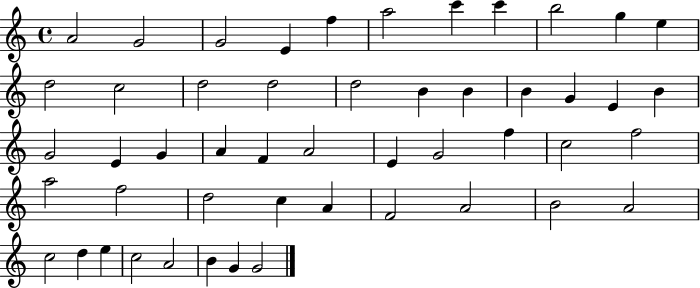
A4/h G4/h G4/h E4/q F5/q A5/h C6/q C6/q B5/h G5/q E5/q D5/h C5/h D5/h D5/h D5/h B4/q B4/q B4/q G4/q E4/q B4/q G4/h E4/q G4/q A4/q F4/q A4/h E4/q G4/h F5/q C5/h F5/h A5/h F5/h D5/h C5/q A4/q F4/h A4/h B4/h A4/h C5/h D5/q E5/q C5/h A4/h B4/q G4/q G4/h